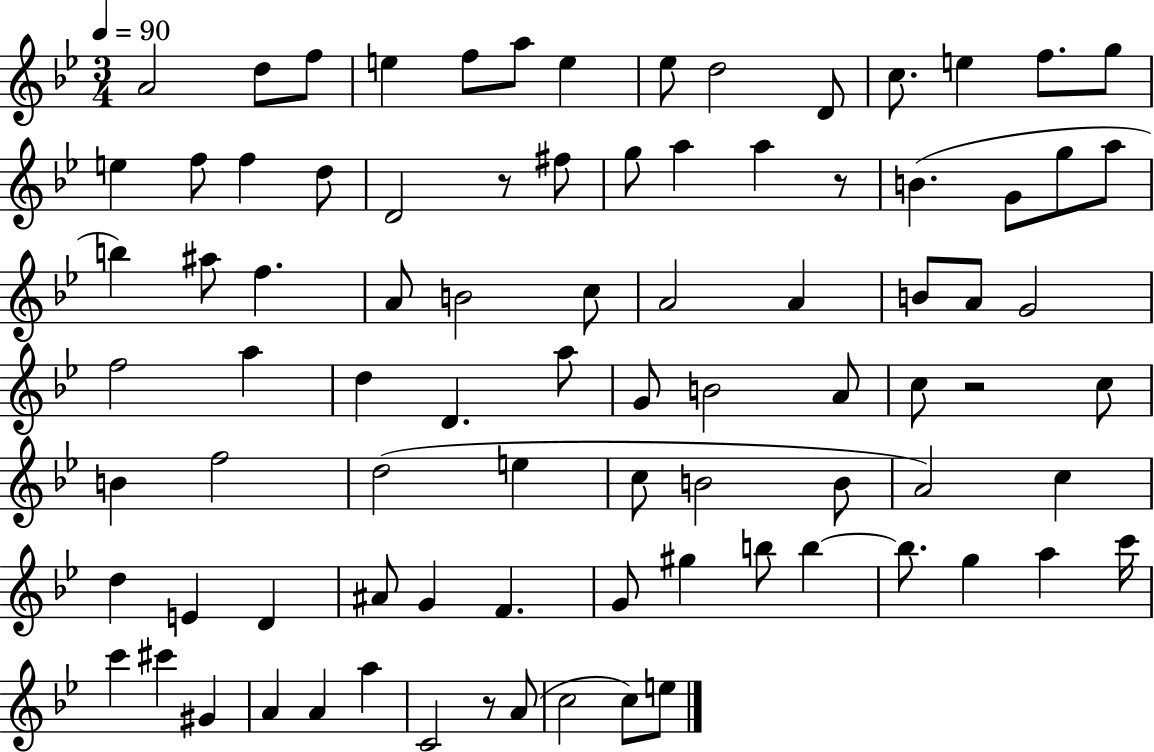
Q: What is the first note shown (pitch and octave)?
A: A4